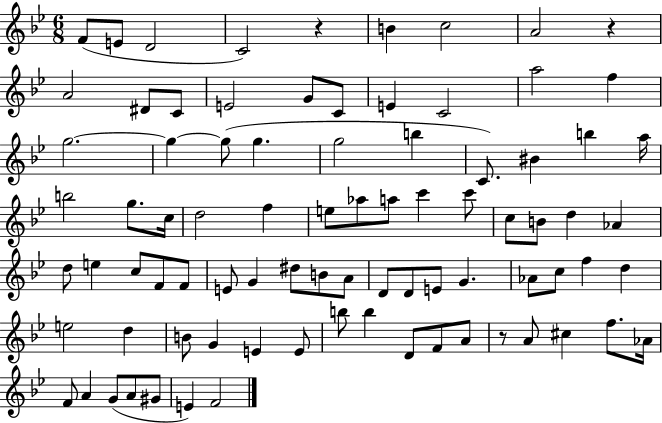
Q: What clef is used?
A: treble